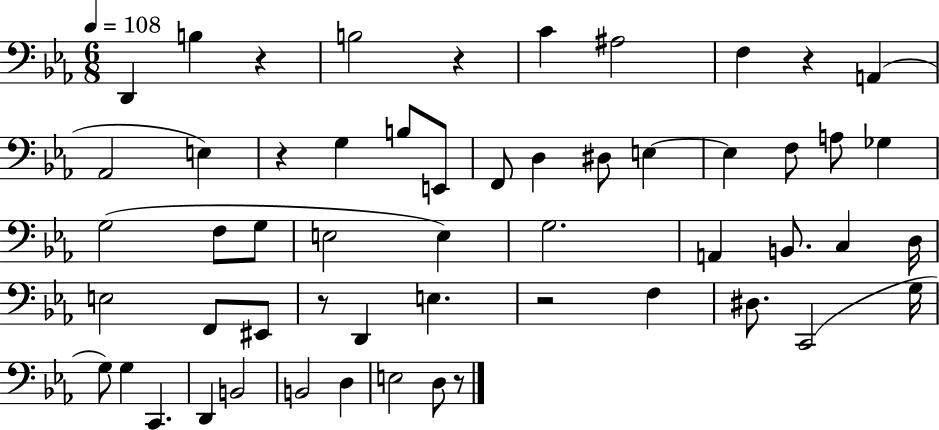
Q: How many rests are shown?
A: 7